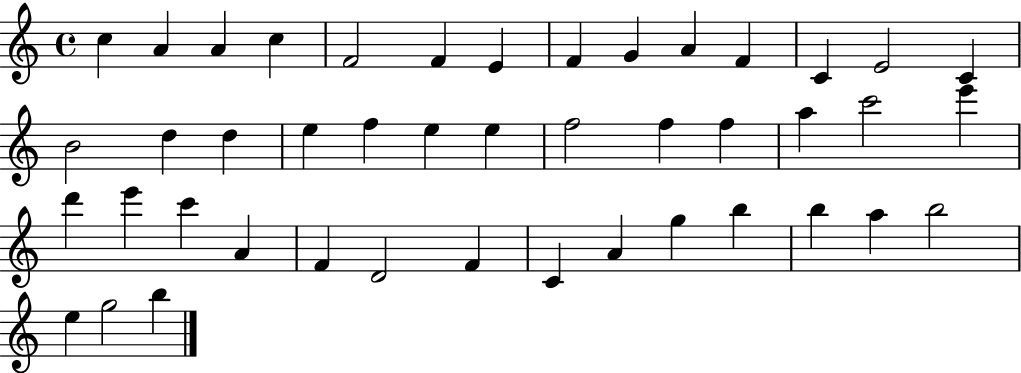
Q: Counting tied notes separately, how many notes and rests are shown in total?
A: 44